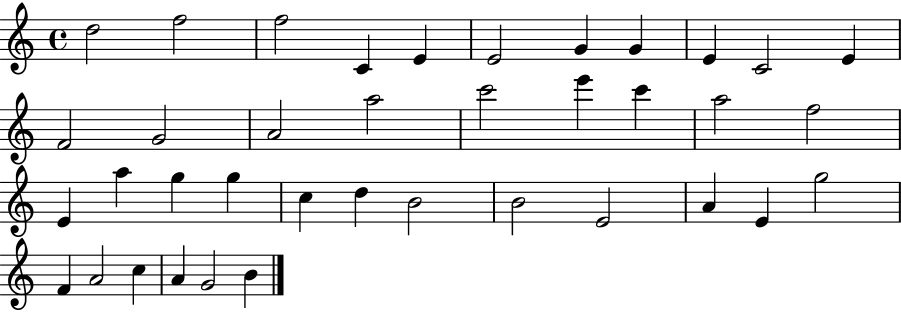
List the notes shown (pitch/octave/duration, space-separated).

D5/h F5/h F5/h C4/q E4/q E4/h G4/q G4/q E4/q C4/h E4/q F4/h G4/h A4/h A5/h C6/h E6/q C6/q A5/h F5/h E4/q A5/q G5/q G5/q C5/q D5/q B4/h B4/h E4/h A4/q E4/q G5/h F4/q A4/h C5/q A4/q G4/h B4/q